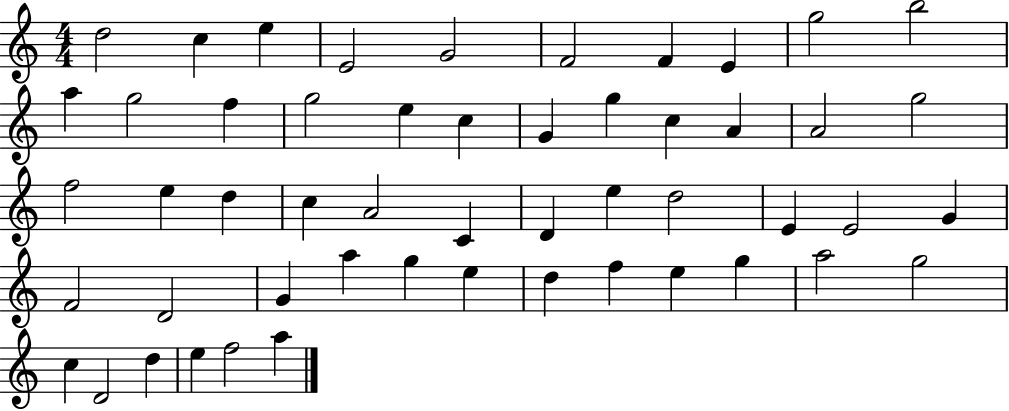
D5/h C5/q E5/q E4/h G4/h F4/h F4/q E4/q G5/h B5/h A5/q G5/h F5/q G5/h E5/q C5/q G4/q G5/q C5/q A4/q A4/h G5/h F5/h E5/q D5/q C5/q A4/h C4/q D4/q E5/q D5/h E4/q E4/h G4/q F4/h D4/h G4/q A5/q G5/q E5/q D5/q F5/q E5/q G5/q A5/h G5/h C5/q D4/h D5/q E5/q F5/h A5/q